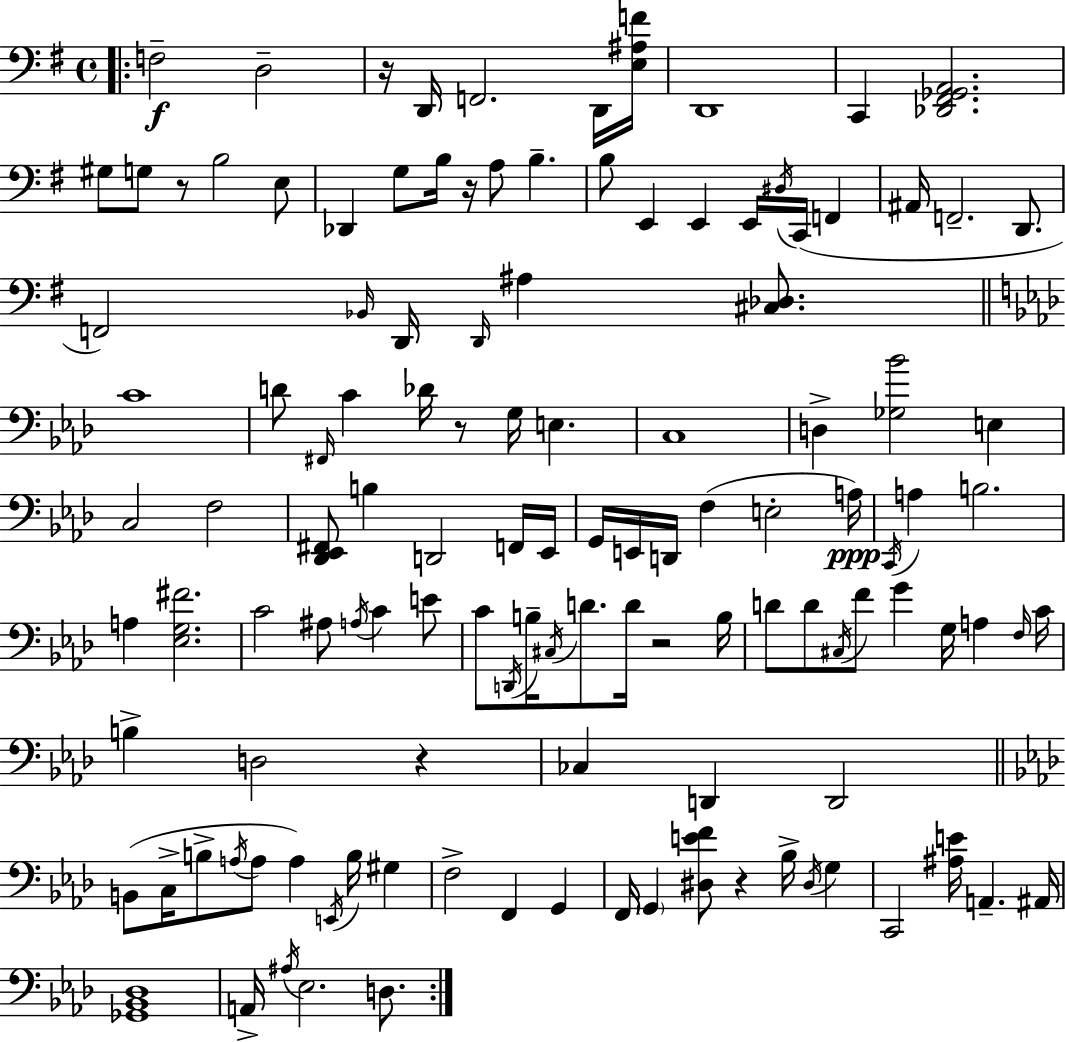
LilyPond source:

{
  \clef bass
  \time 4/4
  \defaultTimeSignature
  \key g \major
  \repeat volta 2 { \bar ".|:" f2--\f d2-- | r16 d,16 f,2. d,16 <e ais f'>16 | d,1 | c,4 <des, fis, ges, a,>2. | \break gis8 g8 r8 b2 e8 | des,4 g8 b16 r16 a8 b4.-- | b8 e,4 e,4 e,16 \acciaccatura { dis16 } c,16( f,4 | ais,16 f,2.-- d,8. | \break f,2) \grace { bes,16 } d,16 \grace { d,16 } ais4 <cis des>8. | \bar "||" \break \key f \minor c'1 | d'8 \grace { fis,16 } c'4 des'16 r8 g16 e4. | c1 | d4-> <ges bes'>2 e4 | \break c2 f2 | <des, ees, fis,>8 b4 d,2 f,16 ees,16 | g,16 e,16 d,16 f4( e2-. a16\ppp) | \acciaccatura { c,16 } a4 b2. | \break a4 <ees g fis'>2. | c'2 ais8 \acciaccatura { a16 } c'4 e'8 | c'8 \acciaccatura { d,16 } b16-- \acciaccatura { cis16 } d'8. d'16 r2 b16 | d'8 d'8 \acciaccatura { cis16 } f'8 g'4 g16 a4 \grace { f16 } c'16 | \break b4-> d2 r4 | ces4 d,4 d,2 | \bar "||" \break \key f \minor b,8( c16-> b8-> \acciaccatura { a16 } a8 a4) \acciaccatura { e,16 } b16 gis4 | f2-> f,4 g,4 | f,16 \parenthesize g,4 <dis e' f'>8 r4 bes16-> \acciaccatura { dis16 } g4 | c,2 <ais e'>16 a,4.-- ais,16 | \break <ges, bes, des>1 | a,16-> \acciaccatura { ais16 } ees2. d8. | }
}